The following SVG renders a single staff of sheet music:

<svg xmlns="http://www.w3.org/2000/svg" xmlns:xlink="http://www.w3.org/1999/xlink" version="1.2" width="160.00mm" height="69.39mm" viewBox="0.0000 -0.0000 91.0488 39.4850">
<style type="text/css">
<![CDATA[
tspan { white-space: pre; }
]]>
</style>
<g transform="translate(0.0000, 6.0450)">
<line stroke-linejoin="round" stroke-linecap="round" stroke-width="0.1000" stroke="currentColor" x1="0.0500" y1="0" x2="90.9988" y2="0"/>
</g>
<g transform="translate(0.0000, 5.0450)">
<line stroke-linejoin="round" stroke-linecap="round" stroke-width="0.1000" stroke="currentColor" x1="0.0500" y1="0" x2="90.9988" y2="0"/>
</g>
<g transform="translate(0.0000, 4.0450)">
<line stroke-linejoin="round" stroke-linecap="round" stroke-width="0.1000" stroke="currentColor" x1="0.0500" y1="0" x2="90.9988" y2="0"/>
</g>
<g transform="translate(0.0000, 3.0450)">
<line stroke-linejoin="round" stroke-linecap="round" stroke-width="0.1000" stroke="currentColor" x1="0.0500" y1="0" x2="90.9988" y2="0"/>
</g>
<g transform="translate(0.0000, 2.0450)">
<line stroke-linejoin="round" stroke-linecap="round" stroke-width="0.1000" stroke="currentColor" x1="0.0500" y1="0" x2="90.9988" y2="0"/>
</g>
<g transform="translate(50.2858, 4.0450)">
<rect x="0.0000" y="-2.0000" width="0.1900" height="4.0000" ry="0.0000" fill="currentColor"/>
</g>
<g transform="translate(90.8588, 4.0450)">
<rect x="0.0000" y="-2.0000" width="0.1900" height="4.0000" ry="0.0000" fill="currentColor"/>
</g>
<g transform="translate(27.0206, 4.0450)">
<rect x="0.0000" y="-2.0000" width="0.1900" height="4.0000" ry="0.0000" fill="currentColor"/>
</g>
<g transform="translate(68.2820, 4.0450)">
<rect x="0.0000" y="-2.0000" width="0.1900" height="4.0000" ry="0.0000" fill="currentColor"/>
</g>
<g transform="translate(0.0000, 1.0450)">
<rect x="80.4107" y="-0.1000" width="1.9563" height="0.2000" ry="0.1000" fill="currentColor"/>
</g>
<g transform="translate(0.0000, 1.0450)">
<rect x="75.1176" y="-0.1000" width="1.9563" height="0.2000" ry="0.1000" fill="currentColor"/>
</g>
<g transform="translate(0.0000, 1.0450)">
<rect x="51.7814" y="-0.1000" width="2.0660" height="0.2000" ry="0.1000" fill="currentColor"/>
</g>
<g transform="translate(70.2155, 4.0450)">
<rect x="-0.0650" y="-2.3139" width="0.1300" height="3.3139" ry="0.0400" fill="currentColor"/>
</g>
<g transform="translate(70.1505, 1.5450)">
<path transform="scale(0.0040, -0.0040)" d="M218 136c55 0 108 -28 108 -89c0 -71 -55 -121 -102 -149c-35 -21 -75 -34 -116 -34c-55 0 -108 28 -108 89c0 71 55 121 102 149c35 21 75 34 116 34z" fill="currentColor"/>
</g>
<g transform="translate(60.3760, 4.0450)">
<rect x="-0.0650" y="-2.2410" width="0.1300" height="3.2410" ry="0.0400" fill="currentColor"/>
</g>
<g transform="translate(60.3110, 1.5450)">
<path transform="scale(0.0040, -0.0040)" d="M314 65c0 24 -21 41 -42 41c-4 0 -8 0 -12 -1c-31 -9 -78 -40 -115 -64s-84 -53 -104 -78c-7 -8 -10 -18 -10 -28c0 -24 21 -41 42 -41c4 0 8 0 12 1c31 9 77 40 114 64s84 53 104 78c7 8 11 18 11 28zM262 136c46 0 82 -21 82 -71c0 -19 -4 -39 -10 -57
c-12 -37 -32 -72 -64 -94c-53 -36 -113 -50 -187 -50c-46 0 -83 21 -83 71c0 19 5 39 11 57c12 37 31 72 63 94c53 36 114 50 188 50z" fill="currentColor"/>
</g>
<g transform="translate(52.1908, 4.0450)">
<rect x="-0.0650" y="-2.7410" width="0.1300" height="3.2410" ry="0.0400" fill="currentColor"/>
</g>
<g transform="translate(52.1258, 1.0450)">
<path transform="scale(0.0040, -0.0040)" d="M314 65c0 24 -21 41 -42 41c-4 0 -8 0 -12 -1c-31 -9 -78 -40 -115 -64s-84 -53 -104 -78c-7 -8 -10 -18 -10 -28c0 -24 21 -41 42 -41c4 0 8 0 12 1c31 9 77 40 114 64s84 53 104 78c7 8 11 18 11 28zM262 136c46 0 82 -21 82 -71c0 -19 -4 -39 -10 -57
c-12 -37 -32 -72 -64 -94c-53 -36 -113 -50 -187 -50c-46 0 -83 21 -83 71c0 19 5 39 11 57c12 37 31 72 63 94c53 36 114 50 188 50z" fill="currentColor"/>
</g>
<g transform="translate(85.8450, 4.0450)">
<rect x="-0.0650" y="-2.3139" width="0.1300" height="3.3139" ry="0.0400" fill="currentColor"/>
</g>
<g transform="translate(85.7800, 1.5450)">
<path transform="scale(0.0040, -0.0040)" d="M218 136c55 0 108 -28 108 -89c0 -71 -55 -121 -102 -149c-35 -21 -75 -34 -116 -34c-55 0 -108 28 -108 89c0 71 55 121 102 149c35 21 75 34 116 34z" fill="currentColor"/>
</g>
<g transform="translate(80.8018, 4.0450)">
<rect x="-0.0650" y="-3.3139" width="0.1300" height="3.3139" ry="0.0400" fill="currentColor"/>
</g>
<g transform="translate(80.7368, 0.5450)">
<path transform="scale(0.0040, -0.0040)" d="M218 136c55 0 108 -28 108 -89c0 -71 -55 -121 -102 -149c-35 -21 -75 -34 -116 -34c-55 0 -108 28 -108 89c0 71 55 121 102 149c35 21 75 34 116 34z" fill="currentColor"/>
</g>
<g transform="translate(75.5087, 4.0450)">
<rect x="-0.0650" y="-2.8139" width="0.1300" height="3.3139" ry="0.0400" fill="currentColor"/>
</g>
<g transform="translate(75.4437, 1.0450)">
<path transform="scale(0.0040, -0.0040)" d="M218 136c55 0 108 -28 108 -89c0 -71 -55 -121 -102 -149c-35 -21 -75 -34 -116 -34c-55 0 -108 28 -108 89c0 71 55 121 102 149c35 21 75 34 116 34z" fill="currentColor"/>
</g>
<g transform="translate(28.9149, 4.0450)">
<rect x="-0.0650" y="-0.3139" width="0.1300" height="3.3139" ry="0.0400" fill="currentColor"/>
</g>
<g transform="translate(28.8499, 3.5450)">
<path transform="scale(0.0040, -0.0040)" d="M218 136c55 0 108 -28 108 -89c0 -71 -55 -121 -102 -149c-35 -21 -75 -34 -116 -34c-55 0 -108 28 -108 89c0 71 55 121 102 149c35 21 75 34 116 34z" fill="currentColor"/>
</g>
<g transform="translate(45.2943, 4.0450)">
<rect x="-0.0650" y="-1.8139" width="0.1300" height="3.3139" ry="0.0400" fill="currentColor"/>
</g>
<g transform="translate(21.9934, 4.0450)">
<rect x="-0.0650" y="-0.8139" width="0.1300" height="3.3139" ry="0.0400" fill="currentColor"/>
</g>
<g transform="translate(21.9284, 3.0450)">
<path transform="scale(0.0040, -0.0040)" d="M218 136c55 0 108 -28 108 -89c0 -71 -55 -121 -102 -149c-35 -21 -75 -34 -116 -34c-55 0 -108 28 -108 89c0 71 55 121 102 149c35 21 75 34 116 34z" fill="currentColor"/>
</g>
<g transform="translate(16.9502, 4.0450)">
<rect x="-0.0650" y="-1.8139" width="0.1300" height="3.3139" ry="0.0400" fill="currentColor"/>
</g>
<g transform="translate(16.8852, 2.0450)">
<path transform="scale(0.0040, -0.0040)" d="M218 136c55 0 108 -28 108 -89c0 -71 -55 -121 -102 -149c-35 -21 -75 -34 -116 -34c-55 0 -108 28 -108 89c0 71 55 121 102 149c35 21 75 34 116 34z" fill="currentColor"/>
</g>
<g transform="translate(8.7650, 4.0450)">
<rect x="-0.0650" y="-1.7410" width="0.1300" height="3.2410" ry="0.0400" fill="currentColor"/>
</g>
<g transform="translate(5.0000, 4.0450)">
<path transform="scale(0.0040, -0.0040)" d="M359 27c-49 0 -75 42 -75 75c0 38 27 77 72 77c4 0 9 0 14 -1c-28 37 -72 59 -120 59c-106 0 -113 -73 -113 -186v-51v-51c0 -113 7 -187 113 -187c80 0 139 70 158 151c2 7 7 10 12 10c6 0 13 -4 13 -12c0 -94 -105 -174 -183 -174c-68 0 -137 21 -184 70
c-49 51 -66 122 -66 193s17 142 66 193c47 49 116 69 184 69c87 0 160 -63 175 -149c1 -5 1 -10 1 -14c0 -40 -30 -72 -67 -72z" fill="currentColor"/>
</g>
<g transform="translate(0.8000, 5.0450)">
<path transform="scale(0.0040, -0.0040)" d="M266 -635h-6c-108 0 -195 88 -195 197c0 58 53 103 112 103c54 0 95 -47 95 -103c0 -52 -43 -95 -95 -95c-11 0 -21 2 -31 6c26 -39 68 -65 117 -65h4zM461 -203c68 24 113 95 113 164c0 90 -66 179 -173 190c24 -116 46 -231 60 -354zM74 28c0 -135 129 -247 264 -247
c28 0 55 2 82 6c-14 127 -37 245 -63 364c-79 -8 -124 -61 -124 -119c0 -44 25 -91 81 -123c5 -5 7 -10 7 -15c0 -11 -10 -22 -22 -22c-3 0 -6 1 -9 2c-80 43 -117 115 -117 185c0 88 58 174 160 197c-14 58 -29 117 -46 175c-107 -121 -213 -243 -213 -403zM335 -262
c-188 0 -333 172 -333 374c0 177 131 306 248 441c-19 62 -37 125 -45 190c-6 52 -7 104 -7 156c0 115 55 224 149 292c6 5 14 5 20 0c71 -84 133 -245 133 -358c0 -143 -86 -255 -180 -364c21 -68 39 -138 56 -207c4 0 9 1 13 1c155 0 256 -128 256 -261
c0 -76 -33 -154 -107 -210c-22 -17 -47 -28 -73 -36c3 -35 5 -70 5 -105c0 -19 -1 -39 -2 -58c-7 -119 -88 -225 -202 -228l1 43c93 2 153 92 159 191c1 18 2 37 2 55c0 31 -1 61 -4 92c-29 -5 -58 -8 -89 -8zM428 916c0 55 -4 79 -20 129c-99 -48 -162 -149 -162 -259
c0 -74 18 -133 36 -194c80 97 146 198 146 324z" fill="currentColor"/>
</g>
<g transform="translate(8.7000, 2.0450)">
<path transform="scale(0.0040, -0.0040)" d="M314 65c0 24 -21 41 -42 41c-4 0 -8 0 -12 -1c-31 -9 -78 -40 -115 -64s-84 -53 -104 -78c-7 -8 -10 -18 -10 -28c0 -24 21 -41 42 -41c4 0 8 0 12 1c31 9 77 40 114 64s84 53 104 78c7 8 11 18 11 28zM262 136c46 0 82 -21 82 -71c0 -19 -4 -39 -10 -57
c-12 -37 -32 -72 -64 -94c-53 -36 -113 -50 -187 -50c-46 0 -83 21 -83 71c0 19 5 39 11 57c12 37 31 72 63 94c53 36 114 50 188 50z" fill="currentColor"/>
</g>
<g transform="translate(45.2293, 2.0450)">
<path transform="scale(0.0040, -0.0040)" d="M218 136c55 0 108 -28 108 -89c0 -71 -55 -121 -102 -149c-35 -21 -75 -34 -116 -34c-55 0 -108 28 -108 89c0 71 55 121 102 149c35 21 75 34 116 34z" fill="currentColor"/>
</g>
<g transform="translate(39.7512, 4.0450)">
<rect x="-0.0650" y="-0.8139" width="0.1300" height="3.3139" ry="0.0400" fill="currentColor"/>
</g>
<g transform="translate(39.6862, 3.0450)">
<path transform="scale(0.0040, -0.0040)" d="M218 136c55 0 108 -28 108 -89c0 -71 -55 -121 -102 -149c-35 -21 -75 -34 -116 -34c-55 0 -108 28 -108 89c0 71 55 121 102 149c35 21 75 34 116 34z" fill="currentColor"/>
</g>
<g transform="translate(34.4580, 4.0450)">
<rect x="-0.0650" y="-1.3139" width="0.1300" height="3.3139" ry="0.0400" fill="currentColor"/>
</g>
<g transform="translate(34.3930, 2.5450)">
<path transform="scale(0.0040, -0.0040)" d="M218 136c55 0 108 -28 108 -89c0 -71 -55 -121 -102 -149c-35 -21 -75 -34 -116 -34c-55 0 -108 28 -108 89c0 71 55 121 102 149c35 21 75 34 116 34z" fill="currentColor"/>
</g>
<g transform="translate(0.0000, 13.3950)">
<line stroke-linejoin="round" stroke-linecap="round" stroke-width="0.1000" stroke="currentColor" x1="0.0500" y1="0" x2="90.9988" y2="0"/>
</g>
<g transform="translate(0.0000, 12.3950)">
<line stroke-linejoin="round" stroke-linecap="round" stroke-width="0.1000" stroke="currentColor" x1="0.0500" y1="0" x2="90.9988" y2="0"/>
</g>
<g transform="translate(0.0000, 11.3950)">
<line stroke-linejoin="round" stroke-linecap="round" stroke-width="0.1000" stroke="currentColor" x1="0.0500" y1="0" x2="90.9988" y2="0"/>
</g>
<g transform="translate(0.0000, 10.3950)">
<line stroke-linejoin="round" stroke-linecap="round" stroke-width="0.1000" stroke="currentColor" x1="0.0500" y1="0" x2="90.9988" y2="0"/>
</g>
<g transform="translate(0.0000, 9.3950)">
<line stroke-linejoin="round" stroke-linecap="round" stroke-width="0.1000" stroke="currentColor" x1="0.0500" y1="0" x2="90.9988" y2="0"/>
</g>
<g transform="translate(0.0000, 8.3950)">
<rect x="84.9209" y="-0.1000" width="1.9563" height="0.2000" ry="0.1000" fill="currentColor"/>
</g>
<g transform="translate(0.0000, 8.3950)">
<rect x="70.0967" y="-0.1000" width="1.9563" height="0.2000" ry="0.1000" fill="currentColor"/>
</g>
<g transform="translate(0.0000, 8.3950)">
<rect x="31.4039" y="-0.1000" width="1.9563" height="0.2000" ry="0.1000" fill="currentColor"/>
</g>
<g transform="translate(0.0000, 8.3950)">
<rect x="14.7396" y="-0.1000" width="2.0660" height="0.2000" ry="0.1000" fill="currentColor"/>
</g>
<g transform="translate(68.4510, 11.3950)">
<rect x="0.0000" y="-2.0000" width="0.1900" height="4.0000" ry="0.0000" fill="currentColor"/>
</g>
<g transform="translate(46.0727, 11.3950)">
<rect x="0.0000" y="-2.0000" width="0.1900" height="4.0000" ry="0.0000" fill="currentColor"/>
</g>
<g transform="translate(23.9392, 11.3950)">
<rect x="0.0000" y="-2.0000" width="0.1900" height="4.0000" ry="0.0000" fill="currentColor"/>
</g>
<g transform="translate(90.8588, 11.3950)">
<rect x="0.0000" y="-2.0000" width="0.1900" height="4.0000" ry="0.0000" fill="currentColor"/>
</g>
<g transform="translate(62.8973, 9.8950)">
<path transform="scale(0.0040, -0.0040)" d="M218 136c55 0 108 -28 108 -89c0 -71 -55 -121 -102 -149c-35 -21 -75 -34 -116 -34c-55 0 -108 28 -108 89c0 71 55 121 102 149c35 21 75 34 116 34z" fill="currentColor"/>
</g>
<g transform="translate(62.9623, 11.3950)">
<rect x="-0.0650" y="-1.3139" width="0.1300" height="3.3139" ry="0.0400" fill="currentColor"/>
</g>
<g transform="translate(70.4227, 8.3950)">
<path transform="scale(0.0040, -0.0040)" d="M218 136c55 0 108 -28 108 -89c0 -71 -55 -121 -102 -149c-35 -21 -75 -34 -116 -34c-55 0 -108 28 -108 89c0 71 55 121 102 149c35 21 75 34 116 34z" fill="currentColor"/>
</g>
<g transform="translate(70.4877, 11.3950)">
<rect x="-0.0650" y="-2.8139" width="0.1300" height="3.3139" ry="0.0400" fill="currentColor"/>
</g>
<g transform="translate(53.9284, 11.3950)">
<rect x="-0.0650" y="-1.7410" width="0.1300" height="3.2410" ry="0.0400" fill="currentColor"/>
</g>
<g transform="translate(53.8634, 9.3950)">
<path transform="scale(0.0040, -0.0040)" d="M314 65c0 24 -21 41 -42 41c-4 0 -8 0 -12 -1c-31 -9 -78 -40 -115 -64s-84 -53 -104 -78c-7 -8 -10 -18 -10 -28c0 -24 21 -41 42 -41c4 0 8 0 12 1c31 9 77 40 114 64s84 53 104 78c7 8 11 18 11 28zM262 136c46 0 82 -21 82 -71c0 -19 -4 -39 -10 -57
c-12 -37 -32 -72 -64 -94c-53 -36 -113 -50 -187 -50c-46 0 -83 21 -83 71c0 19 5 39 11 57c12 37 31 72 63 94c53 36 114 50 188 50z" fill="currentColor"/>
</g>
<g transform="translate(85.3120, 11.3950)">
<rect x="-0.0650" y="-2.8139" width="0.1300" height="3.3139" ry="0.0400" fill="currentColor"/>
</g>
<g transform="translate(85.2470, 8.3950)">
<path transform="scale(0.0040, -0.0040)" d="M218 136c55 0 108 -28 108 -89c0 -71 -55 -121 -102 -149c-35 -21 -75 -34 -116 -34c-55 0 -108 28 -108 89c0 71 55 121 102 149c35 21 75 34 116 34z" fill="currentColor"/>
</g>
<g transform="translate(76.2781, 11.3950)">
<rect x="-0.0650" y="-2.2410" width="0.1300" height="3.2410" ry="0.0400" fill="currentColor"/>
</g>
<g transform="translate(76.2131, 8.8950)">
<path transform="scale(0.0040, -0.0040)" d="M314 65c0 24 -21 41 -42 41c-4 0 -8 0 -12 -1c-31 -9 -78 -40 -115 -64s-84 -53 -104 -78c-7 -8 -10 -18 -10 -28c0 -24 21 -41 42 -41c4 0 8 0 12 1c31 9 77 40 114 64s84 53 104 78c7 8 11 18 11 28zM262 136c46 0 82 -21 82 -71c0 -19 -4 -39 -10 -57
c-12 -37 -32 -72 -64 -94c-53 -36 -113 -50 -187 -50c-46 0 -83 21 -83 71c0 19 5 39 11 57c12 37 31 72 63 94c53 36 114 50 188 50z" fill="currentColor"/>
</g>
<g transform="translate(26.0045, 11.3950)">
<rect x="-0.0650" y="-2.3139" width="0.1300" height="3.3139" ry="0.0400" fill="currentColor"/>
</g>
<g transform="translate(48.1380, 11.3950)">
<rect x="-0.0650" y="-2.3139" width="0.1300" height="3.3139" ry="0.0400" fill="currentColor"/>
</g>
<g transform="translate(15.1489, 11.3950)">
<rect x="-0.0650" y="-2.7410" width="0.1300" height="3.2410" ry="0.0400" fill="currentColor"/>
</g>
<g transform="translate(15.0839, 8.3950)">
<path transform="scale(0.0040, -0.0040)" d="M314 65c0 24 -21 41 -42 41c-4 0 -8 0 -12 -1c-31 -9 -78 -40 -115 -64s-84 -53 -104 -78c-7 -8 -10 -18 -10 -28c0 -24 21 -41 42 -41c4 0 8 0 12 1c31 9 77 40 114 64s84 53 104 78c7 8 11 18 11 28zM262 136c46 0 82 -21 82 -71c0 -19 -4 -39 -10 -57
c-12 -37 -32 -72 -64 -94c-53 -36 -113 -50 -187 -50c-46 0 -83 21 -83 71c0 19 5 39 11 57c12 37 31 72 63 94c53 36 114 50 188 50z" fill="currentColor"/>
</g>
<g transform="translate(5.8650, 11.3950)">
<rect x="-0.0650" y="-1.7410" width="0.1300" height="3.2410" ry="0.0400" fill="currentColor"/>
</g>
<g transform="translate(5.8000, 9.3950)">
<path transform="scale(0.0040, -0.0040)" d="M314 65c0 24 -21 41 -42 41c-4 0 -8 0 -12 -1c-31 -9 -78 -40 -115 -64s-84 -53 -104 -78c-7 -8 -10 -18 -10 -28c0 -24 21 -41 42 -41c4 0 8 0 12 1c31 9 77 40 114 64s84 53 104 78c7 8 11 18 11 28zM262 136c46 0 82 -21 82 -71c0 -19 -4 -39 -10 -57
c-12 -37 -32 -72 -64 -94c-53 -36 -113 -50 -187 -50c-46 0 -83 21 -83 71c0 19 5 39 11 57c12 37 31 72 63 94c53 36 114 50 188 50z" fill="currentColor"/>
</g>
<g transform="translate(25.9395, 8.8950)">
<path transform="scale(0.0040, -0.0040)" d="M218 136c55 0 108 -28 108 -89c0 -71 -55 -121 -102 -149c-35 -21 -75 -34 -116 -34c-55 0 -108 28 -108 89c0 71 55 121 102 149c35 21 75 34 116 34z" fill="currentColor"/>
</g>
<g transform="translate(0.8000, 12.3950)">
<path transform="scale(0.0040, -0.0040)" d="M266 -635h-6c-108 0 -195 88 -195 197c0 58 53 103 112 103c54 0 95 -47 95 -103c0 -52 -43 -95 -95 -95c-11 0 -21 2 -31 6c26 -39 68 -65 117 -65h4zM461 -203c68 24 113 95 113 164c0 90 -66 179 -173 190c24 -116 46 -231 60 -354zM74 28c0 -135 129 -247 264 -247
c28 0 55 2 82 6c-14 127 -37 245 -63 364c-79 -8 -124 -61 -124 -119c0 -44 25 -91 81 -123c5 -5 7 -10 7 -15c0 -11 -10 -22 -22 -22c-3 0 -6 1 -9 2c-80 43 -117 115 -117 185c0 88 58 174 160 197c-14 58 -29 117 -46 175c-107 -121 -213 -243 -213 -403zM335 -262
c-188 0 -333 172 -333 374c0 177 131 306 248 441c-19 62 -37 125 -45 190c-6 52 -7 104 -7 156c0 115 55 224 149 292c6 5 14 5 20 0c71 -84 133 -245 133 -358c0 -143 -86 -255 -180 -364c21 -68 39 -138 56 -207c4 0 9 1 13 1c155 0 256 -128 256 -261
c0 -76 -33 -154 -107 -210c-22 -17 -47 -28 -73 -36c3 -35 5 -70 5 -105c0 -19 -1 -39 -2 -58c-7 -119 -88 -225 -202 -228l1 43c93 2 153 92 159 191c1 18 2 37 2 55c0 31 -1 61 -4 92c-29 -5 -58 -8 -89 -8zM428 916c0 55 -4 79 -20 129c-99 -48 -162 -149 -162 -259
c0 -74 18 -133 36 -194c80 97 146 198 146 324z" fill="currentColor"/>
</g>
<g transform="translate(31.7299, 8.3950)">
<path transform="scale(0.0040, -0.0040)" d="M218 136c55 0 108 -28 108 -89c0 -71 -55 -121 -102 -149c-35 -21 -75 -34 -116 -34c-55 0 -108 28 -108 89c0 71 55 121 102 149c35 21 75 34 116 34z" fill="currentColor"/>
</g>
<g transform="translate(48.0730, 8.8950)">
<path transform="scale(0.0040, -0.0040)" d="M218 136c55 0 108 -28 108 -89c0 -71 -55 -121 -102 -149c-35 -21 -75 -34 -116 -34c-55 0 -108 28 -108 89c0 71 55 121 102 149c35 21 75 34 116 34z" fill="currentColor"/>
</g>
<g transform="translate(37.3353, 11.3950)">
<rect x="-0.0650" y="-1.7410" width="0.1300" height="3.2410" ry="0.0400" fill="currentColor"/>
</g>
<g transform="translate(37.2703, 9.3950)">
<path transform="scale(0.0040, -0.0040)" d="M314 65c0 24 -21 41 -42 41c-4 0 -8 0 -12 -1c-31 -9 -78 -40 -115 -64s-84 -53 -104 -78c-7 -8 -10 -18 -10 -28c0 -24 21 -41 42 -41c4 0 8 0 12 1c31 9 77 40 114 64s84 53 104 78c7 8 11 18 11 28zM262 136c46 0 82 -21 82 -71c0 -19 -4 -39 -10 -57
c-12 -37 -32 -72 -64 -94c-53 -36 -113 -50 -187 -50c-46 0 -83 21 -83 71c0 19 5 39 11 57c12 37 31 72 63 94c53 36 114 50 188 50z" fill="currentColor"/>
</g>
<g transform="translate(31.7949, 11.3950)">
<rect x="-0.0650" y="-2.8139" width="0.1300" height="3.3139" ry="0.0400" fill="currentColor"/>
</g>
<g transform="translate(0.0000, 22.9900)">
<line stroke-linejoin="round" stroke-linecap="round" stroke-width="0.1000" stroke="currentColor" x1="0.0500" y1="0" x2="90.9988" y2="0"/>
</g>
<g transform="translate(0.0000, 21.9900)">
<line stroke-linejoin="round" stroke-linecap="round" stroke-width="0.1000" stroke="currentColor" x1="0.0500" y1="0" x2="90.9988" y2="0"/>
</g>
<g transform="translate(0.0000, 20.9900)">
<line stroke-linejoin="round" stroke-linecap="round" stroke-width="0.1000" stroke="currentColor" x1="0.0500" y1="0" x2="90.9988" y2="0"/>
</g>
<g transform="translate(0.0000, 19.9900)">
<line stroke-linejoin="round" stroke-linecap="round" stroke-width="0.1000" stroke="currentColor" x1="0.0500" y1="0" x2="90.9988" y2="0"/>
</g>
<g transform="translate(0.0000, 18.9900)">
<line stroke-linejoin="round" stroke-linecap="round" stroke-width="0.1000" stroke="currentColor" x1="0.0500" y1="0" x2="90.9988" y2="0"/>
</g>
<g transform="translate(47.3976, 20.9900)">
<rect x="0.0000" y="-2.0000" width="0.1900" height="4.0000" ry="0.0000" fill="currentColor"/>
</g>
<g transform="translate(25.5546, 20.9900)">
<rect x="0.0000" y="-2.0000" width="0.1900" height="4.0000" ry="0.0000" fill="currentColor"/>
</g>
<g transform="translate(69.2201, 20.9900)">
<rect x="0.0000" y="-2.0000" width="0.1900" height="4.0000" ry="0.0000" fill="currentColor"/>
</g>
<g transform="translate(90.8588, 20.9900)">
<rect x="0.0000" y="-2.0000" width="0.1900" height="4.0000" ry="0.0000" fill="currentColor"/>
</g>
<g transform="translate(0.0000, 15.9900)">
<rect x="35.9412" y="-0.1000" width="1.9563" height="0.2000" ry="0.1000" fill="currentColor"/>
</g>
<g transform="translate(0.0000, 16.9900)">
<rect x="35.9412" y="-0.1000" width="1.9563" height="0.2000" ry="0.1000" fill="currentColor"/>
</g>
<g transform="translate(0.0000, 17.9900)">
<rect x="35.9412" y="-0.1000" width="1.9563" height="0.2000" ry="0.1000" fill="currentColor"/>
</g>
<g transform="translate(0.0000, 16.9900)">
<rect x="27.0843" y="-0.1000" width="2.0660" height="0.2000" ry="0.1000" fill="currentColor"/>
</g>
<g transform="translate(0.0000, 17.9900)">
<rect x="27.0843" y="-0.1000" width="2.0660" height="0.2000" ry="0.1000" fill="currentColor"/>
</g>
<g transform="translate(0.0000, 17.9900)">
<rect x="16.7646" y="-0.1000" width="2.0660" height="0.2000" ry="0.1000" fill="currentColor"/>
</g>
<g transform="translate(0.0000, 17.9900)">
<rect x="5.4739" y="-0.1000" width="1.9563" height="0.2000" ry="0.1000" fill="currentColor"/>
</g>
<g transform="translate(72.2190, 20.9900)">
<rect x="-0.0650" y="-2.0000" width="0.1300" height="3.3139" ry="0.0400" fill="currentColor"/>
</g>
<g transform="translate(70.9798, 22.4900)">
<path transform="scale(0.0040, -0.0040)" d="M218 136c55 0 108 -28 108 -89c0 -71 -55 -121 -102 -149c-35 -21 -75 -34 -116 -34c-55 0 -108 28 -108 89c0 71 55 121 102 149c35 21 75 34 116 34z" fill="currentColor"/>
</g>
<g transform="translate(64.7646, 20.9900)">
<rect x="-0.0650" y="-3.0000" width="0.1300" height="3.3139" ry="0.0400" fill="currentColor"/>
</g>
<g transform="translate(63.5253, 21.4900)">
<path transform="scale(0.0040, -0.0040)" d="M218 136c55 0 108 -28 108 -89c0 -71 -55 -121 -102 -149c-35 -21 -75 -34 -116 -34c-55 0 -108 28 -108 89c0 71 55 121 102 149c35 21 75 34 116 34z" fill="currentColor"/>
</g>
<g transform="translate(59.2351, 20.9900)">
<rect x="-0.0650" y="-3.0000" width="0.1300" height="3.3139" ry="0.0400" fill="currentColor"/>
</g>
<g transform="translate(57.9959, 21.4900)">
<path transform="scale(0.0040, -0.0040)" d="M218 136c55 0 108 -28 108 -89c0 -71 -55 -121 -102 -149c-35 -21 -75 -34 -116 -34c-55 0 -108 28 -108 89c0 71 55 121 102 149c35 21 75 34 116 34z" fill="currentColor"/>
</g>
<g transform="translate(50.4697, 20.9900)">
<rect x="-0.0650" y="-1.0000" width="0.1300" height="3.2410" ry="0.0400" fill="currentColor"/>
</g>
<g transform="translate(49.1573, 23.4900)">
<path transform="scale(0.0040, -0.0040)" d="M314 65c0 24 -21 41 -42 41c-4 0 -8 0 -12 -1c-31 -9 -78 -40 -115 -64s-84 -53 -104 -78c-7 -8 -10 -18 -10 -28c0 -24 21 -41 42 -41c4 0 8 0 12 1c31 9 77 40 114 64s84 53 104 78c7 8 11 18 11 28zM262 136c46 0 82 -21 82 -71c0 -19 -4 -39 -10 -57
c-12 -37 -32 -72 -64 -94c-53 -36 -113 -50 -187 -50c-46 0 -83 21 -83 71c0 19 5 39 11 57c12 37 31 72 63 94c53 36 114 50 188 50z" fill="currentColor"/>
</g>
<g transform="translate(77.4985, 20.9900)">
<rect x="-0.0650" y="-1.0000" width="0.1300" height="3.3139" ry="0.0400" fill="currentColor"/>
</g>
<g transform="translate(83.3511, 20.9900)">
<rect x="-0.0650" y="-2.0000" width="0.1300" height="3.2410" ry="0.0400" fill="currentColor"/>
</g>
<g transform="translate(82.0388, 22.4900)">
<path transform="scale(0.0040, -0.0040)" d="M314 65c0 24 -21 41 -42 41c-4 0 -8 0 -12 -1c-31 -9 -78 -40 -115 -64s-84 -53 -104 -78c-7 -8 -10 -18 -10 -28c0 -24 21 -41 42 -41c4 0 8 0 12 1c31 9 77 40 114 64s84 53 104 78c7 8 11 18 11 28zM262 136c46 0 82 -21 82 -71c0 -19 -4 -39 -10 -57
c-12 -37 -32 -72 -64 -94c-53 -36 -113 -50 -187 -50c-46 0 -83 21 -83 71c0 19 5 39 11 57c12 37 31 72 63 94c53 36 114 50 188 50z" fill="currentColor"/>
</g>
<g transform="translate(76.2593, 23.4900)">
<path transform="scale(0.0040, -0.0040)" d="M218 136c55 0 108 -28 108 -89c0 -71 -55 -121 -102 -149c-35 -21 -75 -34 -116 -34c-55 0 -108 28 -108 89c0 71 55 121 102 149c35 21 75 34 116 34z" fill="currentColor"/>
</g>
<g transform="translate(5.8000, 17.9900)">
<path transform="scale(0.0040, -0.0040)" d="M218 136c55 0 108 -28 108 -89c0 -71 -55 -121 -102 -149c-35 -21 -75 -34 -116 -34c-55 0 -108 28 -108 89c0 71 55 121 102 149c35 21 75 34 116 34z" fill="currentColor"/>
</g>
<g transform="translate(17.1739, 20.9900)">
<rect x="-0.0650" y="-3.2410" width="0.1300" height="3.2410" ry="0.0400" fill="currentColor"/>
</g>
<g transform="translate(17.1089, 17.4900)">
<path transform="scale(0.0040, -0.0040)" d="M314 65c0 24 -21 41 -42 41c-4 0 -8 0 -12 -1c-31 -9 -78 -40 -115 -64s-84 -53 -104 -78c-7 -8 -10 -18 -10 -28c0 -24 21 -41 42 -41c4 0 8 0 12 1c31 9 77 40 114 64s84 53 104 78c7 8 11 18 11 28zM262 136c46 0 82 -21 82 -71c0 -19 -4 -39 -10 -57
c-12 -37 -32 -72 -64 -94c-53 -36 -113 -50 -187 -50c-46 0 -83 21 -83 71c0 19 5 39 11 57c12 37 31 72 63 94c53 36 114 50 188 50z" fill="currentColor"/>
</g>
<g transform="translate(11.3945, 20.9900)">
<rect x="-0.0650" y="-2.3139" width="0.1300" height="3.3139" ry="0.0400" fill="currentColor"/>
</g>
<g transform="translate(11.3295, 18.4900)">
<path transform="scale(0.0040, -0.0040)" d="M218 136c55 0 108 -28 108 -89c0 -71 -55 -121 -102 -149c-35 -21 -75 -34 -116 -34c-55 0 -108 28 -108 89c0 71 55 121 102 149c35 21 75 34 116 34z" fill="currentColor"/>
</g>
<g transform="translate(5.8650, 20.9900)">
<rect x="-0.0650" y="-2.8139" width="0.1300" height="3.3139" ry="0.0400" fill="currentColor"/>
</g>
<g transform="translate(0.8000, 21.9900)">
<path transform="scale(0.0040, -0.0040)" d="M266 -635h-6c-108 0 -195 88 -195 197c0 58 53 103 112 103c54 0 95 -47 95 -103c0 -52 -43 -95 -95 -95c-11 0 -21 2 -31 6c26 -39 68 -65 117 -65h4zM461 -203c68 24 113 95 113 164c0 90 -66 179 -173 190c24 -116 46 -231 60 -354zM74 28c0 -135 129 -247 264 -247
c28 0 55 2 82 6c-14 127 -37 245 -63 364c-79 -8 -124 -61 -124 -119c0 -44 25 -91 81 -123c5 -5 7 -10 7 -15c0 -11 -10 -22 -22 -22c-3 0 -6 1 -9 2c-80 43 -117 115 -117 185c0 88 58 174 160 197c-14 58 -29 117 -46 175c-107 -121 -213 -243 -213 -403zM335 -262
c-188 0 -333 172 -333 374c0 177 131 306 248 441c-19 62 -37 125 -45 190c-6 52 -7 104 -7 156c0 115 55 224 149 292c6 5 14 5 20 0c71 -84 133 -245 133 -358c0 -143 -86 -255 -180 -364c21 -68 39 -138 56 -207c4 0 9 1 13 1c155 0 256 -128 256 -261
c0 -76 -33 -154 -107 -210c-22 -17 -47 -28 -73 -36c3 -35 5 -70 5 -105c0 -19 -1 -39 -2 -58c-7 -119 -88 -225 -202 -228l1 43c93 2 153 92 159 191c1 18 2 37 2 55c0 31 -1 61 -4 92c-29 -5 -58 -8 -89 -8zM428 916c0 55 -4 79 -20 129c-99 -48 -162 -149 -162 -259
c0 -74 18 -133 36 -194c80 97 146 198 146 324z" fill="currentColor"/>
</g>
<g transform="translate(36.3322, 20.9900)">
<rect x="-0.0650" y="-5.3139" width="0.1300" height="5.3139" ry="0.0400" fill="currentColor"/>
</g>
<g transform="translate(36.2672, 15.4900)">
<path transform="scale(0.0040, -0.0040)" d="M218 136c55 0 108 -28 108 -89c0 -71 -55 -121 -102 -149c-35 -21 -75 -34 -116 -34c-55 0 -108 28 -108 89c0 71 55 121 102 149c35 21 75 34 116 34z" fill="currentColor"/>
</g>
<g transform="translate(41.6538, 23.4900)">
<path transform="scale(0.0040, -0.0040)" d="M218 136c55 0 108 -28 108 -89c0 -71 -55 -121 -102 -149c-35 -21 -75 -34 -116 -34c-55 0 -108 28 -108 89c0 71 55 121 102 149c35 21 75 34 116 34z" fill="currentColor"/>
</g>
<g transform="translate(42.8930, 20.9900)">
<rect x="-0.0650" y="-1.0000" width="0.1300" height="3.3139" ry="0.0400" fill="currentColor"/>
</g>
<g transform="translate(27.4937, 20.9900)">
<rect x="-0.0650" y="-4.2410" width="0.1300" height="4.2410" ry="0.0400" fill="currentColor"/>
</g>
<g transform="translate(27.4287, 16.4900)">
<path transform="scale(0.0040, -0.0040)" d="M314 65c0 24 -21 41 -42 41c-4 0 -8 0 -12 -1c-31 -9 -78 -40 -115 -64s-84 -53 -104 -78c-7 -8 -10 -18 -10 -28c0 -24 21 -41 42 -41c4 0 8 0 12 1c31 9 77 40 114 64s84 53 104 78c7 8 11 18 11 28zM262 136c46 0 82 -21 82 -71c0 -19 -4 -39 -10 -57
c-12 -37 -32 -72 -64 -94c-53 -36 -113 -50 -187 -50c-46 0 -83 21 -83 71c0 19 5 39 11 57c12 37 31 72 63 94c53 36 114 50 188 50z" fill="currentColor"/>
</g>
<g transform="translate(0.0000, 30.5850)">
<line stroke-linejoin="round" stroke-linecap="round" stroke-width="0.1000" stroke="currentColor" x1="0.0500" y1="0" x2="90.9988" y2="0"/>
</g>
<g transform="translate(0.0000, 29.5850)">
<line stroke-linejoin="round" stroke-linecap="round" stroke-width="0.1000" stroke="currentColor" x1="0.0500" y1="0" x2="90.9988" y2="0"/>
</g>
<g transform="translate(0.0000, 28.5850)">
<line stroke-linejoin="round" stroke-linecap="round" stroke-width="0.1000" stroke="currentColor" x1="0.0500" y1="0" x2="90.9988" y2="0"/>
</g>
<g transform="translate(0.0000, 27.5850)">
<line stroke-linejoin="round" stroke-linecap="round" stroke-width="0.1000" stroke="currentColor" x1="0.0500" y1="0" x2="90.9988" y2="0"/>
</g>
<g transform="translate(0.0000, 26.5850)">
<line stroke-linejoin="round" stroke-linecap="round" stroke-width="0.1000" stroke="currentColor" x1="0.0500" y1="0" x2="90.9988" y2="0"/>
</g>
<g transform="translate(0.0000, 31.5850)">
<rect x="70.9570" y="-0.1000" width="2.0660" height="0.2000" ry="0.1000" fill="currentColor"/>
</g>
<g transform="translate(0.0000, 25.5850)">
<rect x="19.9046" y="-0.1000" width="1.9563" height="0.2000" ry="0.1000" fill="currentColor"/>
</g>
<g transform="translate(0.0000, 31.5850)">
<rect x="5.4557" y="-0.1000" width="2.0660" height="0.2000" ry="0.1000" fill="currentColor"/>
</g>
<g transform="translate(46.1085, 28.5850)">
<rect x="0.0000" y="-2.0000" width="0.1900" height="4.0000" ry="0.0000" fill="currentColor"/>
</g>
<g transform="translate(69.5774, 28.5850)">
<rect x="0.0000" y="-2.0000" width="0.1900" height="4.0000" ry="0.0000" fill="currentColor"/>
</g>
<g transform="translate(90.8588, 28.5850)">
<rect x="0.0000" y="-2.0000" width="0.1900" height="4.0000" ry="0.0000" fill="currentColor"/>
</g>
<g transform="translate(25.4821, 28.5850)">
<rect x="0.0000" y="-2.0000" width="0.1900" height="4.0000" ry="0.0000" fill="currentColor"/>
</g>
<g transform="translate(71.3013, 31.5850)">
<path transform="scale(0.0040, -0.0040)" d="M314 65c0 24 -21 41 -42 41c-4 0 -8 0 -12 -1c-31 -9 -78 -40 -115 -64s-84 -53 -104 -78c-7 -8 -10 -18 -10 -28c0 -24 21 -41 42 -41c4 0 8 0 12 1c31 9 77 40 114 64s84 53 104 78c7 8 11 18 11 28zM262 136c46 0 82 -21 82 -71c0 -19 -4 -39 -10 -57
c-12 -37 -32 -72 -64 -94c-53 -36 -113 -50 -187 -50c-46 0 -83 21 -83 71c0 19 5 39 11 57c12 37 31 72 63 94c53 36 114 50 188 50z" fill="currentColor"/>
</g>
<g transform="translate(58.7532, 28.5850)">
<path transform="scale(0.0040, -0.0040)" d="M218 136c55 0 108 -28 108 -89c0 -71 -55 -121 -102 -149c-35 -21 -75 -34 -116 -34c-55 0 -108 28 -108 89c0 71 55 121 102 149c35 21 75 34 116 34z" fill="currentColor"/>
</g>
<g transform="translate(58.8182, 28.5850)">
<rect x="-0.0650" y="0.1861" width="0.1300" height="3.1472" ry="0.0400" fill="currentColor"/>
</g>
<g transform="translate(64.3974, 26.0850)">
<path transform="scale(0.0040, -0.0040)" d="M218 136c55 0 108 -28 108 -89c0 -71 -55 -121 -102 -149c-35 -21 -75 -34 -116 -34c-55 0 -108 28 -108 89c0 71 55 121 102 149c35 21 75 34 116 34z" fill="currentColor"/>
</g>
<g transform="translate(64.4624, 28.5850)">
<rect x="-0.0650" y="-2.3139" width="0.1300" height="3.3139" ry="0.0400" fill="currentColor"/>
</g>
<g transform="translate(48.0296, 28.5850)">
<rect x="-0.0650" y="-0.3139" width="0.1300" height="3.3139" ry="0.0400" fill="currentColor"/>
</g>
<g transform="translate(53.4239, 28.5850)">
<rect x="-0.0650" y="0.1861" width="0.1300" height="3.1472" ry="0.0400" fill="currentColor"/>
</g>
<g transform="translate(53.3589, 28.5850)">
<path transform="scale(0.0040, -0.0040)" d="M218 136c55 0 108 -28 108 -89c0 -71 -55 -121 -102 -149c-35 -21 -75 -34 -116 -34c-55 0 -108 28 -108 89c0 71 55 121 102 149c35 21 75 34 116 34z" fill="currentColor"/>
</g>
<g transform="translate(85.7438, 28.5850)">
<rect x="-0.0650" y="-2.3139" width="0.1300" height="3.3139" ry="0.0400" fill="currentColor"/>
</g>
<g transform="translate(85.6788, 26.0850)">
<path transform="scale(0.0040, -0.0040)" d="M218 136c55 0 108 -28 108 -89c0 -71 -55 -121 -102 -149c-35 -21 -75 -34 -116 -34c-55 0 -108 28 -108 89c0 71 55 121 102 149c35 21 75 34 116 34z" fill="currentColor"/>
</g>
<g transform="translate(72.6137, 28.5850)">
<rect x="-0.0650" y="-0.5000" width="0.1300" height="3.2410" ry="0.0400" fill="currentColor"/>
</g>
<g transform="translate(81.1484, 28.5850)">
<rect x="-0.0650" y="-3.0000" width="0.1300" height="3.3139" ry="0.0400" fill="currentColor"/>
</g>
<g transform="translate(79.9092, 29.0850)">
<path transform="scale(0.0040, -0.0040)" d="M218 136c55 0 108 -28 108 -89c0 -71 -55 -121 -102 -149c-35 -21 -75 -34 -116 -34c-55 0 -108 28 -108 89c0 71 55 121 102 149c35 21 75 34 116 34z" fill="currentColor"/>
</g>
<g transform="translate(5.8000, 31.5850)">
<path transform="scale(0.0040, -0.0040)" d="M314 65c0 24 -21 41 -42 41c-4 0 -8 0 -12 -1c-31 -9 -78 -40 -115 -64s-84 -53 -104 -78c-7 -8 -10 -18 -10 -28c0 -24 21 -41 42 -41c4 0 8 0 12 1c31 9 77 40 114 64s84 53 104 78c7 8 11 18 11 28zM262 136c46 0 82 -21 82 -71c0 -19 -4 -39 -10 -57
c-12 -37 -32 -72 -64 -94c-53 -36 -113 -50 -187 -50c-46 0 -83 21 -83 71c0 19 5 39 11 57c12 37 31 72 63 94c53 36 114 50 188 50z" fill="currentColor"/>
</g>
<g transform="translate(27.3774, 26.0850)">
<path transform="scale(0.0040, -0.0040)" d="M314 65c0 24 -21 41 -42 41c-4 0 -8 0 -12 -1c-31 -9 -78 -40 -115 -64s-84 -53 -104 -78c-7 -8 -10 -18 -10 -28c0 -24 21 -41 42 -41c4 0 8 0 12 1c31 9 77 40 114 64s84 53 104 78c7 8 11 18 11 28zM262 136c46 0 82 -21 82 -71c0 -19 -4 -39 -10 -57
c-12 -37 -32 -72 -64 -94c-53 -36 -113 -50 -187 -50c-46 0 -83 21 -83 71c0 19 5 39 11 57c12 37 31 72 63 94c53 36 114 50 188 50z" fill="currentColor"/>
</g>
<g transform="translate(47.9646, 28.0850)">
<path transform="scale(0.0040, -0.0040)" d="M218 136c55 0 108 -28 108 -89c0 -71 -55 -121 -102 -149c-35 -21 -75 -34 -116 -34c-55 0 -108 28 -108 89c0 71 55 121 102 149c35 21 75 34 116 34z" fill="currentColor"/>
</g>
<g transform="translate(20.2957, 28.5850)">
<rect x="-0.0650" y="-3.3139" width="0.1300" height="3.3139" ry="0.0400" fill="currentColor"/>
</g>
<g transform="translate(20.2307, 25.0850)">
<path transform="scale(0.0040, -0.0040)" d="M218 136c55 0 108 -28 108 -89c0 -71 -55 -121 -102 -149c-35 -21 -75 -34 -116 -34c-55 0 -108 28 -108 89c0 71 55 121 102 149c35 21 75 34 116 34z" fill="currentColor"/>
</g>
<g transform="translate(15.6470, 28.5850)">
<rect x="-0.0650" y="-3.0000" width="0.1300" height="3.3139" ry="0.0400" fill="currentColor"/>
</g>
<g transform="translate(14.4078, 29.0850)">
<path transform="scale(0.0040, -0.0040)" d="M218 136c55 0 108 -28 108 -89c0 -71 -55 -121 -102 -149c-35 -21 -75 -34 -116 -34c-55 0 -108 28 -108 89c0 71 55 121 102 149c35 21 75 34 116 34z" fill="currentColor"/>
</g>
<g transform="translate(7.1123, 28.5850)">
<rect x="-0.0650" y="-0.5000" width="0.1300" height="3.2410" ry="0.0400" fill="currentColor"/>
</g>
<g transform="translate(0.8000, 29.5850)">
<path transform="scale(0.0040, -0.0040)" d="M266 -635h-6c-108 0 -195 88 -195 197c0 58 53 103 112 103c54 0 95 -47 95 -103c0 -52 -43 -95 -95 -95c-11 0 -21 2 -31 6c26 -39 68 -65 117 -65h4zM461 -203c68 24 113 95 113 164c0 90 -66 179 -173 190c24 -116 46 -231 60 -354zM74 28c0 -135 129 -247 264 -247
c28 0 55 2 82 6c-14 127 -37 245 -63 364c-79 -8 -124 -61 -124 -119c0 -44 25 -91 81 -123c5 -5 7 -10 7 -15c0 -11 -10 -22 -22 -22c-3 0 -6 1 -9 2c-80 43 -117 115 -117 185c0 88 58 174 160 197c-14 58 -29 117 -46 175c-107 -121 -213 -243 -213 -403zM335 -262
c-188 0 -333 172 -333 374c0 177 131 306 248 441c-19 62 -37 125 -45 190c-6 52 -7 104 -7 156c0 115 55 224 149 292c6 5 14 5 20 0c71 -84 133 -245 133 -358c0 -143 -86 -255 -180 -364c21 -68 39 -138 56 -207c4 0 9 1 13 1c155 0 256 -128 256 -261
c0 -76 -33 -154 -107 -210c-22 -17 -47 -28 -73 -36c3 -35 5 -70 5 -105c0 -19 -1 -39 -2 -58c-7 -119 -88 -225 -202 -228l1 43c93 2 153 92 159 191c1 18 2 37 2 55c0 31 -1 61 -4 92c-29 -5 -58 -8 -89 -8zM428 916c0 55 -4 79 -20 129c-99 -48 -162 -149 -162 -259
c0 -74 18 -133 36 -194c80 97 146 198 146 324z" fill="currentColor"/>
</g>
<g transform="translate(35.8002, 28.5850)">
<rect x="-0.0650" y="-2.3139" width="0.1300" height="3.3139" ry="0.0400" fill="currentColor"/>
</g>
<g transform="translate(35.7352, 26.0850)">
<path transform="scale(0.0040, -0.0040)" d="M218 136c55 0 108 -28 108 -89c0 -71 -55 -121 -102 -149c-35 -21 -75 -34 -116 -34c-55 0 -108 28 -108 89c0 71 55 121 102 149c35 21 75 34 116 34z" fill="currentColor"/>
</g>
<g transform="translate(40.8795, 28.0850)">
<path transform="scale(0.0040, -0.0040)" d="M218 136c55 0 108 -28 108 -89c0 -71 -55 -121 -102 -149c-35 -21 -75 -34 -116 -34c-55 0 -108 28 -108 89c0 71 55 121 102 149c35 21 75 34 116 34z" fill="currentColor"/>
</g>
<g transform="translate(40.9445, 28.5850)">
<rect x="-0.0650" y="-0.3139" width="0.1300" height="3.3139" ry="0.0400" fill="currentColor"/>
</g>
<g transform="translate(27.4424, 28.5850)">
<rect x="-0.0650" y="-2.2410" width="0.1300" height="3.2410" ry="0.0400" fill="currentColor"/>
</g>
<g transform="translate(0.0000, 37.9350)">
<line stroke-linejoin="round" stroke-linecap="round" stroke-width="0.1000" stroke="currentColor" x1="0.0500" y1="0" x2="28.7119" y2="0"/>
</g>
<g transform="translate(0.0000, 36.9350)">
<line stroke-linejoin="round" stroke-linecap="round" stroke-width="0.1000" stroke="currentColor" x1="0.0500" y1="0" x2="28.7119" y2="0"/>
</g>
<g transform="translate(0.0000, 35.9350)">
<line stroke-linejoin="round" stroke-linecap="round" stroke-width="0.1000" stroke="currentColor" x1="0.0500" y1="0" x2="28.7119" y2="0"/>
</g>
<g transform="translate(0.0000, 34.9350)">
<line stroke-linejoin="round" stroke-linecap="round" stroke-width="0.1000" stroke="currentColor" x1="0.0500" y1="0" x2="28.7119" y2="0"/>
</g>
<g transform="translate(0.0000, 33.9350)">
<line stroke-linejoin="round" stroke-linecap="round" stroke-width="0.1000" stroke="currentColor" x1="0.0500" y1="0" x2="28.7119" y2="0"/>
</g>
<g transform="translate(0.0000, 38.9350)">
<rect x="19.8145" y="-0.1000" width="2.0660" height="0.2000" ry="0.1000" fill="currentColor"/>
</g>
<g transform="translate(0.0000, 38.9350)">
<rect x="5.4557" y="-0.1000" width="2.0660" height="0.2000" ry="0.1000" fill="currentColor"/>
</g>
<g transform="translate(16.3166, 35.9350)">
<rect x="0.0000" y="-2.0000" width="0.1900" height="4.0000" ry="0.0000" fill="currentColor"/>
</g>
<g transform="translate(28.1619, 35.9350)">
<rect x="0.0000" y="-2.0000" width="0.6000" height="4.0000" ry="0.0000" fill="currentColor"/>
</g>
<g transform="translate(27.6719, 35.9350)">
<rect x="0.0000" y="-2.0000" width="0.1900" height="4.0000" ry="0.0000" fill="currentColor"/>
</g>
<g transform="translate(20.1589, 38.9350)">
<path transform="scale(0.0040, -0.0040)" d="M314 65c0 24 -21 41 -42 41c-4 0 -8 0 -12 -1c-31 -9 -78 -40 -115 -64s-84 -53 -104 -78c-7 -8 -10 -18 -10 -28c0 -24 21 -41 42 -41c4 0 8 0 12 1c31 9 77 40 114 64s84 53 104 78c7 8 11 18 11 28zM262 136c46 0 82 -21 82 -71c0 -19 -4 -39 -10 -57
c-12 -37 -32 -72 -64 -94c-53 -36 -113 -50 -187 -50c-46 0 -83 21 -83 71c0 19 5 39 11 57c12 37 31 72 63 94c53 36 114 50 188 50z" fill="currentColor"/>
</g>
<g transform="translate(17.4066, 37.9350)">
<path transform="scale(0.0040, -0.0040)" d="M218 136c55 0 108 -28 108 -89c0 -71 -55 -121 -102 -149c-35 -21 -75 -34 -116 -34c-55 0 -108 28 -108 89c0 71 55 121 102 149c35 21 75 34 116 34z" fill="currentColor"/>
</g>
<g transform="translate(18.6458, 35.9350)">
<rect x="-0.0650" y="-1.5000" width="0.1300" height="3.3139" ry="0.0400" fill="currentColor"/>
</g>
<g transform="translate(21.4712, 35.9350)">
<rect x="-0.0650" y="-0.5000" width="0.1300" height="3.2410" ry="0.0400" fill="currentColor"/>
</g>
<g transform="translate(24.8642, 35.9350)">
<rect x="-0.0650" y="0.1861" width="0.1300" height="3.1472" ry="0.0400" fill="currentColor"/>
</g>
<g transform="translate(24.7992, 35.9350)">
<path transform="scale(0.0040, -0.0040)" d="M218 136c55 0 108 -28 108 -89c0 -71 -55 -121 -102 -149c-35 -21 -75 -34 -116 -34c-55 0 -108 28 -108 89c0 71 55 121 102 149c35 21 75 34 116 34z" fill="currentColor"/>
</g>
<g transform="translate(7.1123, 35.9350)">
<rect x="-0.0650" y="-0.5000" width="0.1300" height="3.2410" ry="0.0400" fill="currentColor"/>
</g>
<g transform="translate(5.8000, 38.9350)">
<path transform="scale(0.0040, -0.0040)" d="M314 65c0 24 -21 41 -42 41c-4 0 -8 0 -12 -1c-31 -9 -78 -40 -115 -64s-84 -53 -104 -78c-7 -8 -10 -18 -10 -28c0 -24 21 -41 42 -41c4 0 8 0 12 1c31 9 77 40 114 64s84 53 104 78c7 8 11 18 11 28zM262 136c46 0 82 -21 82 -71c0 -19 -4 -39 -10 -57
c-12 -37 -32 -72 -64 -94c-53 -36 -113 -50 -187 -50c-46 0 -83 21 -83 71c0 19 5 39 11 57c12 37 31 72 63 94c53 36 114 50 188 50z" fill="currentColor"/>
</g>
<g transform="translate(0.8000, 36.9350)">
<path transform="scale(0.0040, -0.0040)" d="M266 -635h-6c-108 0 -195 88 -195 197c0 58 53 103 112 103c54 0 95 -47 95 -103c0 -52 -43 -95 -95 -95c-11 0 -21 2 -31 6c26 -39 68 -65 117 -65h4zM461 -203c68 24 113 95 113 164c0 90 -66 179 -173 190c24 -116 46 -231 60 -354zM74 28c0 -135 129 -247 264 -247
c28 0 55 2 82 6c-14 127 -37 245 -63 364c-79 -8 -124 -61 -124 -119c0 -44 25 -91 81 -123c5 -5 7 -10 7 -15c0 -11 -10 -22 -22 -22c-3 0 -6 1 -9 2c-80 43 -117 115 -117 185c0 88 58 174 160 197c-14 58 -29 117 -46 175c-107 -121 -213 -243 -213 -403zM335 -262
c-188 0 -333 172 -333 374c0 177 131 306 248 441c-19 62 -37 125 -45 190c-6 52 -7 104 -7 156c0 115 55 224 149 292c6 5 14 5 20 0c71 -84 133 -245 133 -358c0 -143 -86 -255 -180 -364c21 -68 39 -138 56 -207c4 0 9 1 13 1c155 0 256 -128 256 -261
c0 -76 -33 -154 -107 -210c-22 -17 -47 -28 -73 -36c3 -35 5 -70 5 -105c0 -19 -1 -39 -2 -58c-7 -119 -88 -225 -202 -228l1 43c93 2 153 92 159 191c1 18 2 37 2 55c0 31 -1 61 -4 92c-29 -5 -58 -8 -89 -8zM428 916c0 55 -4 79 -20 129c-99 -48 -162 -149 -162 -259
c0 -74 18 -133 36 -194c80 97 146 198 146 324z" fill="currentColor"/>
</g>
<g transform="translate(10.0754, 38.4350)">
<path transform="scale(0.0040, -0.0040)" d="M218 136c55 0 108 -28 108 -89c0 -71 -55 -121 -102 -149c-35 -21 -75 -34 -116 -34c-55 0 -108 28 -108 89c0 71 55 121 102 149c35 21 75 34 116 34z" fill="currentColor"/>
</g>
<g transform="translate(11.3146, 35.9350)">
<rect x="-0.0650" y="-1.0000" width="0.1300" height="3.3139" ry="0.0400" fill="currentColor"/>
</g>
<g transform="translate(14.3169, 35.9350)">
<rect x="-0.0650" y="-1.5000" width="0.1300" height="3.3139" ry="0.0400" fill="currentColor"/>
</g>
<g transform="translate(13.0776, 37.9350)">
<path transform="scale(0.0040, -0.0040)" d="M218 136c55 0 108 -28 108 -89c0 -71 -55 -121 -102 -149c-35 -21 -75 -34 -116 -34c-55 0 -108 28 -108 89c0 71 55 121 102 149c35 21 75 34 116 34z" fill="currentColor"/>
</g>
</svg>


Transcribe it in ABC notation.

X:1
T:
M:C
L:1/8
K:C
f4 f2 d2 | c2 e2 d2 f2 | a4 g4 | g2 a2 b2 g2 |
f4 a4 | g2 a2 f4 | g2 f4 e2 | a2 g4 a2 |
a2 g2 b4 | d'4 f'2 D2 | D4 A2 A2 | F2 D2 F4 |
C4 A2 b2 | g4 g2 c2 | c2 B2 B2 g2 | C4 A2 g2 |
C4 D2 E2 | E2 C4 B2 |]